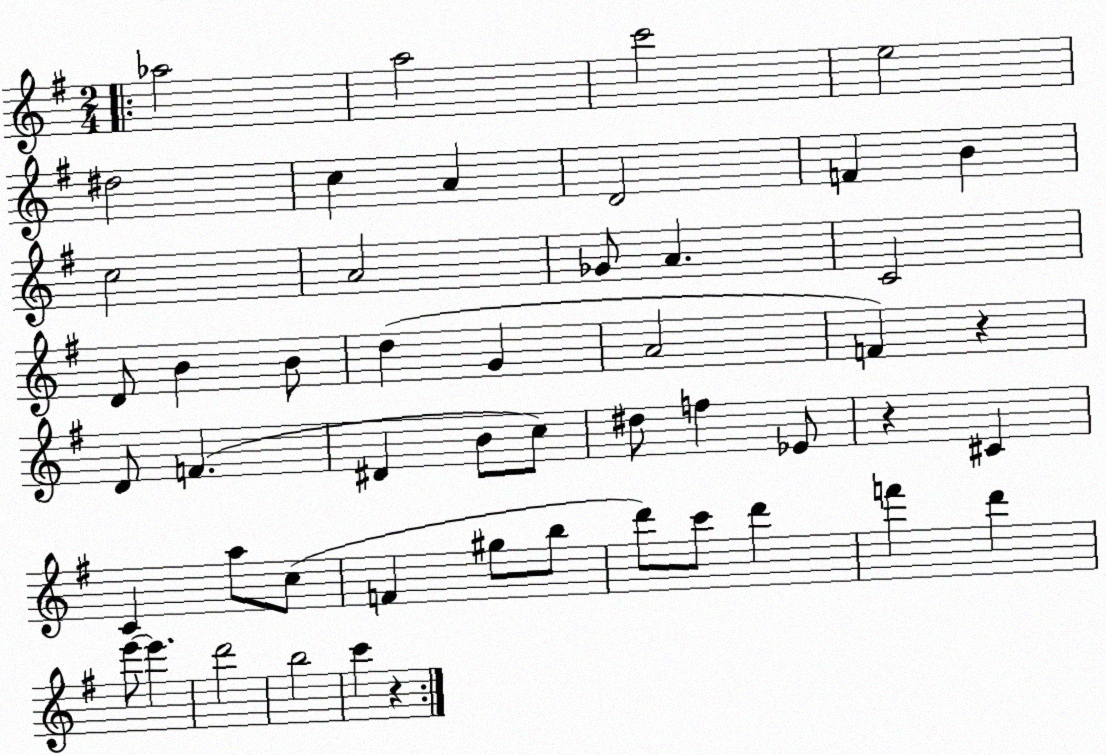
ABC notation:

X:1
T:
M:2/4
L:1/8
K:G
|: _a4 | a4 | c'4 | e4 |
^d4 | c2 A2 | D4 | =F2 B2 |
c4 | A4 | _G A3 | C4 |
D B2 B | (d2 G2 | A4 | =F2) z2 |
D (=F3 | ^D2 B c) | ^d =f2 _E | z2 ^C2 |
C2 a (c | =F2 ^g b | d') c' d'2 | =f'2 d'2 |
e'- e'3 | d'4 | b4 | c'2 z2 :|